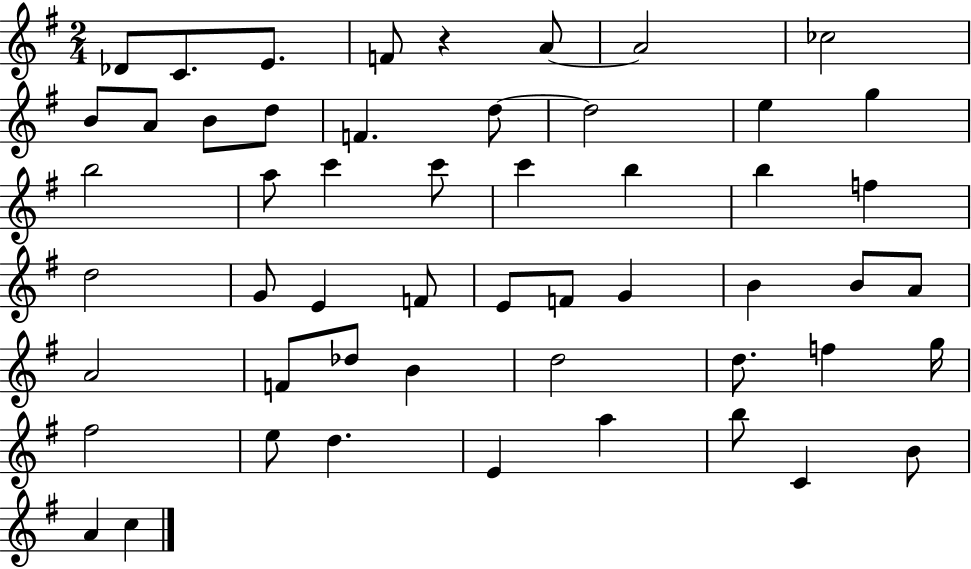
{
  \clef treble
  \numericTimeSignature
  \time 2/4
  \key g \major
  des'8 c'8. e'8. | f'8 r4 a'8~ | a'2 | ces''2 | \break b'8 a'8 b'8 d''8 | f'4. d''8~ | d''2 | e''4 g''4 | \break b''2 | a''8 c'''4 c'''8 | c'''4 b''4 | b''4 f''4 | \break d''2 | g'8 e'4 f'8 | e'8 f'8 g'4 | b'4 b'8 a'8 | \break a'2 | f'8 des''8 b'4 | d''2 | d''8. f''4 g''16 | \break fis''2 | e''8 d''4. | e'4 a''4 | b''8 c'4 b'8 | \break a'4 c''4 | \bar "|."
}